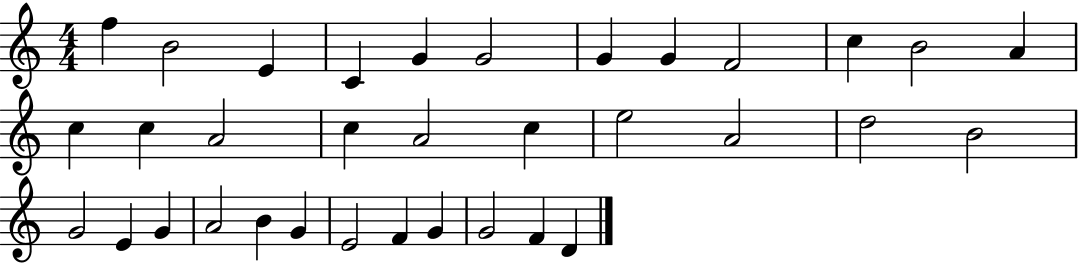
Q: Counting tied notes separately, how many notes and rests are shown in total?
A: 34